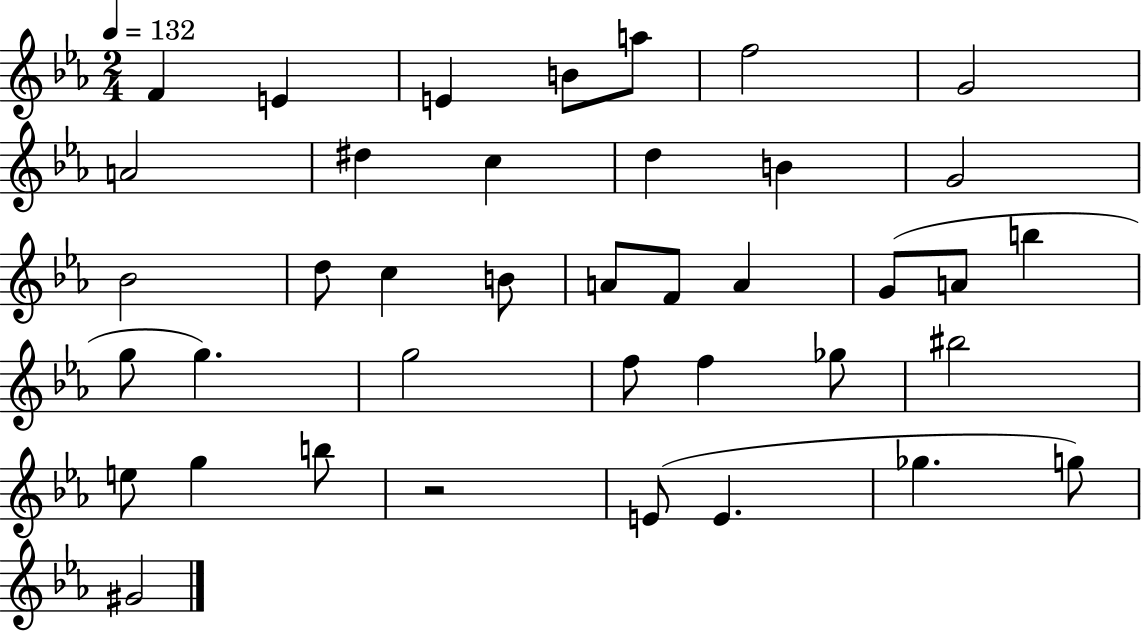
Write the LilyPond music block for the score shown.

{
  \clef treble
  \numericTimeSignature
  \time 2/4
  \key ees \major
  \tempo 4 = 132
  f'4 e'4 | e'4 b'8 a''8 | f''2 | g'2 | \break a'2 | dis''4 c''4 | d''4 b'4 | g'2 | \break bes'2 | d''8 c''4 b'8 | a'8 f'8 a'4 | g'8( a'8 b''4 | \break g''8 g''4.) | g''2 | f''8 f''4 ges''8 | bis''2 | \break e''8 g''4 b''8 | r2 | e'8( e'4. | ges''4. g''8) | \break gis'2 | \bar "|."
}